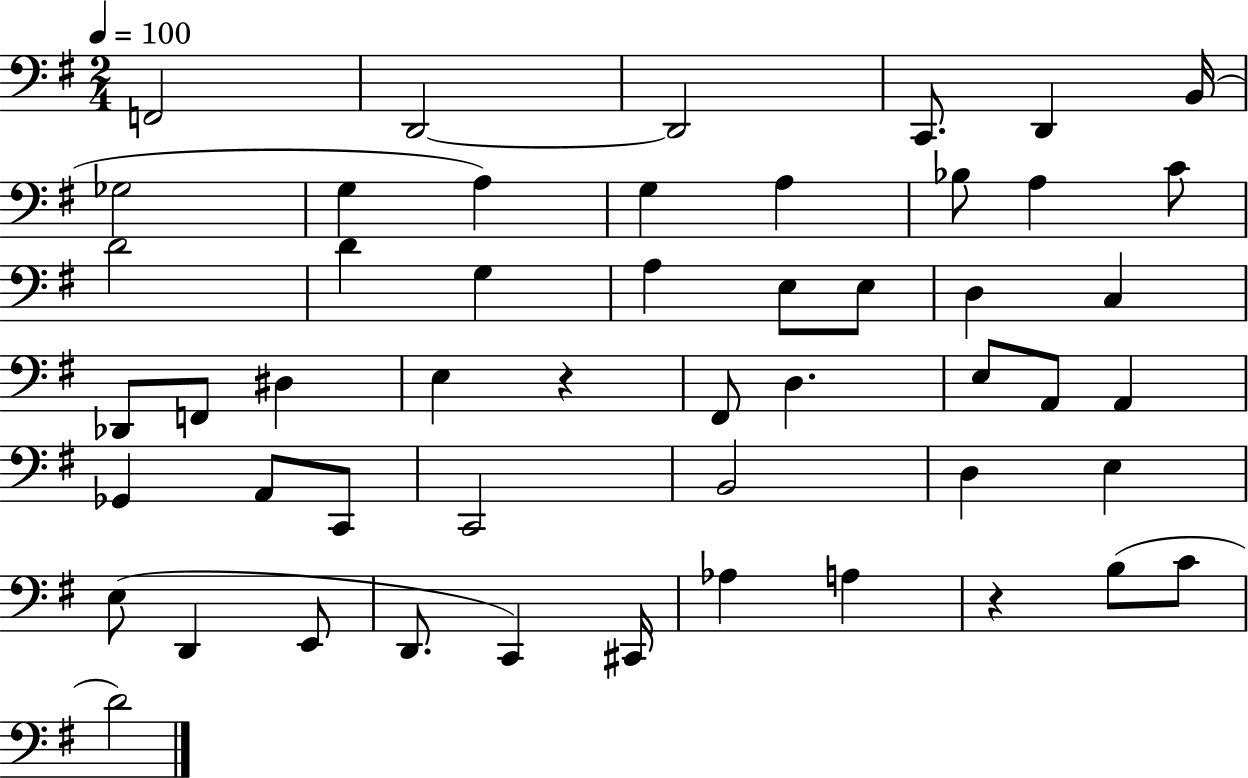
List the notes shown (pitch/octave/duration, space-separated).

F2/h D2/h D2/h C2/e. D2/q B2/s Gb3/h G3/q A3/q G3/q A3/q Bb3/e A3/q C4/e D4/h D4/q G3/q A3/q E3/e E3/e D3/q C3/q Db2/e F2/e D#3/q E3/q R/q F#2/e D3/q. E3/e A2/e A2/q Gb2/q A2/e C2/e C2/h B2/h D3/q E3/q E3/e D2/q E2/e D2/e. C2/q C#2/s Ab3/q A3/q R/q B3/e C4/e D4/h